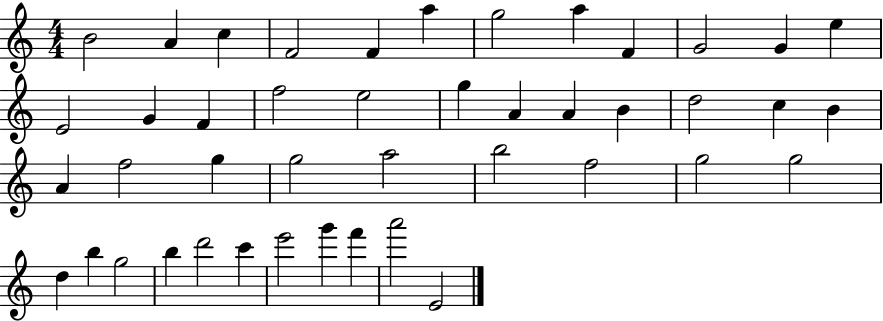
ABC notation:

X:1
T:
M:4/4
L:1/8
K:C
B4 A2 c2 | F4 F2 a2 | g4 a2 F2 | G4 G2 e2 |
E4 G2 F2 | f4 e4 | g2 A2 A2 B2 | d4 c2 B2 |
A2 f4 g2 | g4 a4 | b4 f4 | g4 g4 |
d2 b2 g4 | b2 d'4 c'2 | e'4 g'2 f'2 | a'4 E4 |]